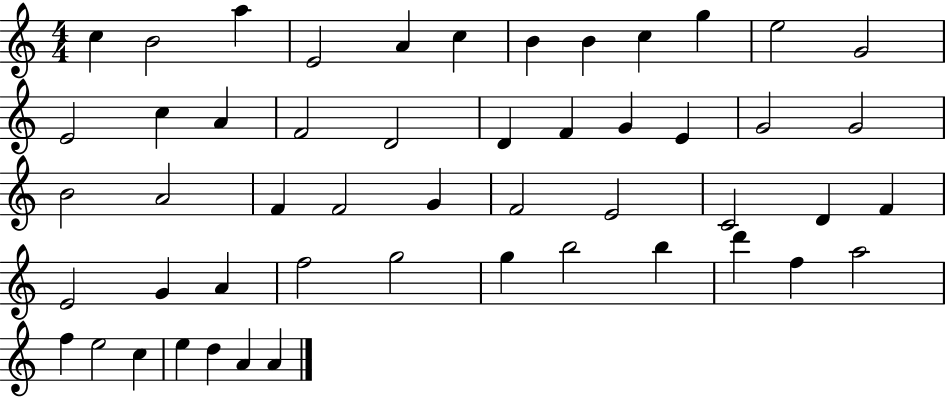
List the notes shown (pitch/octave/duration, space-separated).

C5/q B4/h A5/q E4/h A4/q C5/q B4/q B4/q C5/q G5/q E5/h G4/h E4/h C5/q A4/q F4/h D4/h D4/q F4/q G4/q E4/q G4/h G4/h B4/h A4/h F4/q F4/h G4/q F4/h E4/h C4/h D4/q F4/q E4/h G4/q A4/q F5/h G5/h G5/q B5/h B5/q D6/q F5/q A5/h F5/q E5/h C5/q E5/q D5/q A4/q A4/q